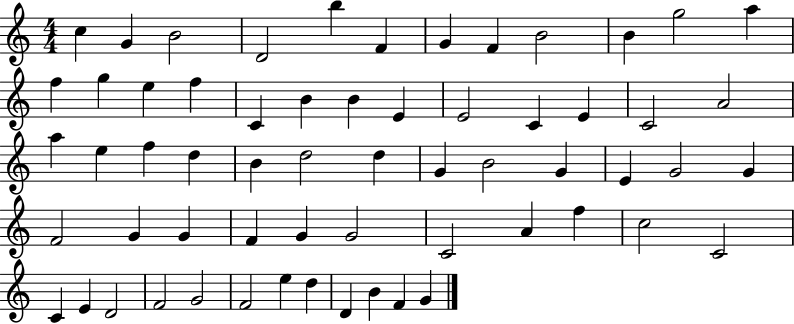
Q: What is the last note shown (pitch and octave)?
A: G4